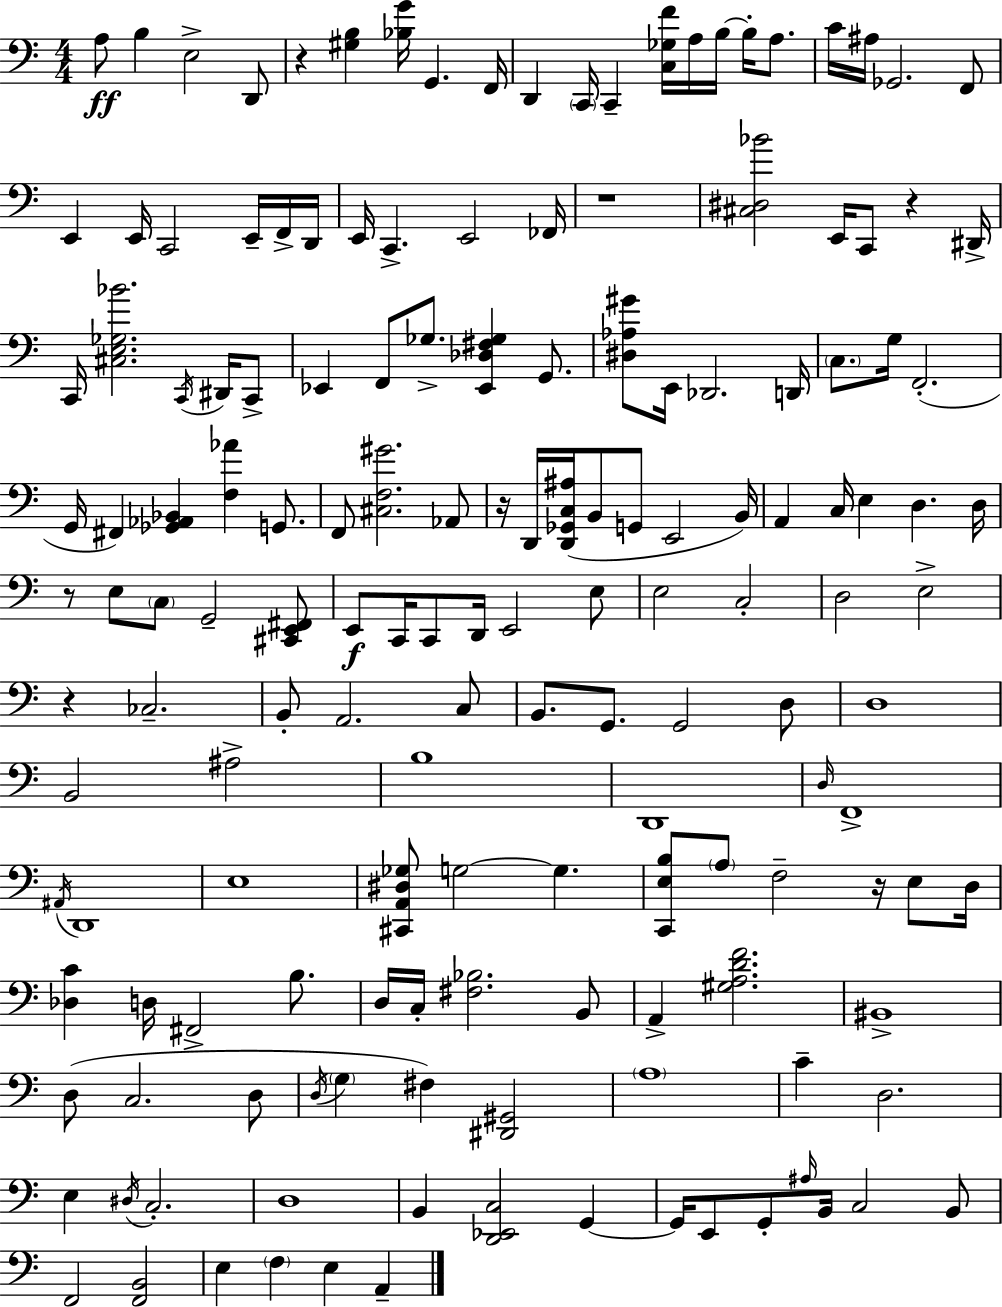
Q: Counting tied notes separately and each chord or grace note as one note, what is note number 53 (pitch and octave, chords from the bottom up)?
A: F#2